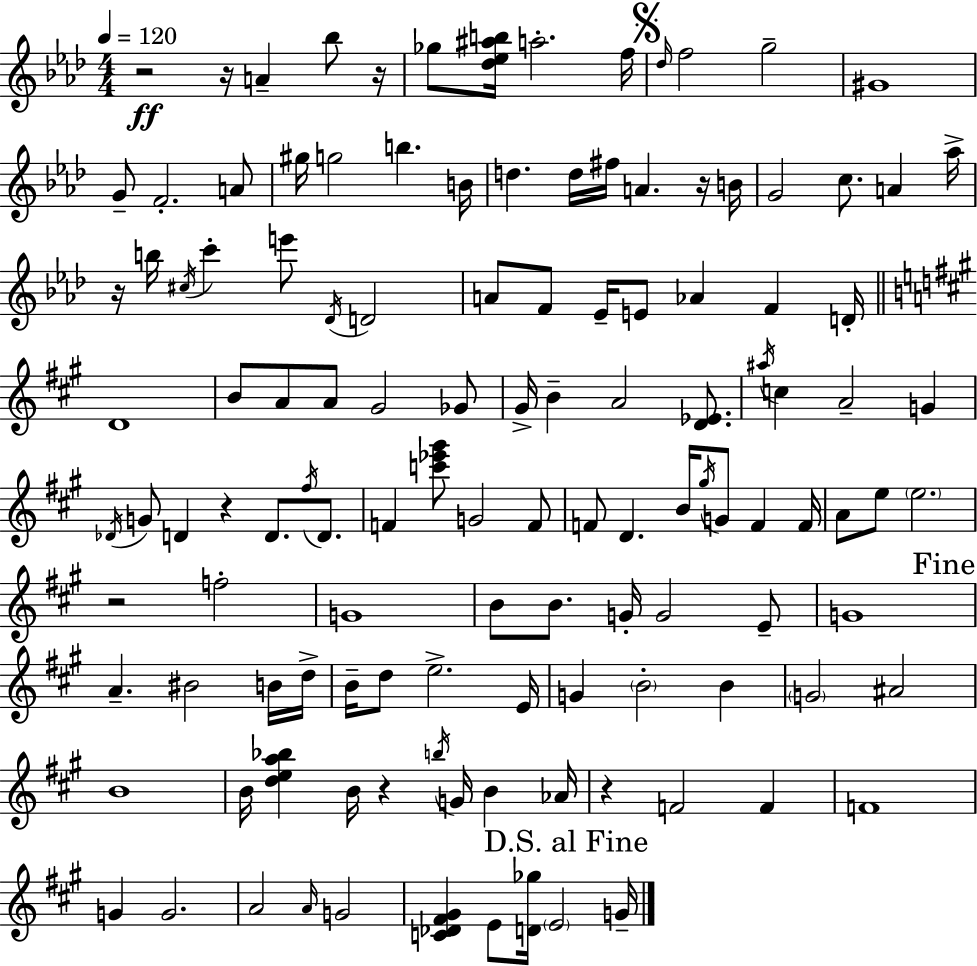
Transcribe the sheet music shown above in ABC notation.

X:1
T:
M:4/4
L:1/8
Q:1/4=120
K:Ab
!ff!z4 z/2 !tenuto!=A2 b z/2 | _g [de^a=b]/2 .=a6 f/2 !segno!| {d/2} f4 !tenuto!g4 | ^G8 |
!tenuto!G .F6 =A | ^g/2 =g4 =b3 =B/2 | =d3 =d/2 ^f/2 =A3 z/2 =B/2 | G4 c3/2 =A2 !accent!_a/2 |
z/2 =b/2 {/^c/2} .=c'2 =e' {/D/2} =D4 | =A F !tenuto!E/2 =E _A2 F2 .=D/2 ||
K:A
D8 | B A A G4 _G | !accent!G/2 !tenuto!B2 A4 [D_E]3/2 | {/^a/2} =c2 !tenuto!=A4 =G2 |
{/_D/2} =G =D2 z2 =D3/2 {/f/2} =D3/2 | =F2 [=c'_e'g'] =G4 =F | =F D3 B/2 {/g/2} =G =F2 =F/2 | A e e6 |
z4 .=f4 | =G8 | B B3/2 .=G/2 =G4 !tenuto!E | =G8 "^Fine"|
!tenuto!A3 ^B4 =B/2 !accent!d/2 | !tenuto!B/2 d !accent!e6 E/2 | =G2 .B4 B2 | =G4 ^A4 |
B8 | B/2 [dea_b]2 =B/2 z2 {/=b/2} =G/2 =B2 _A/2 | z2 =F4 =F2 | =F8 |
=G2 =G6 | A4 {A/2} =G4 | [=C_DFG]2 E [=D_g]/2 E4 !tenuto!=G/2 "^D.S. al Fine"|]